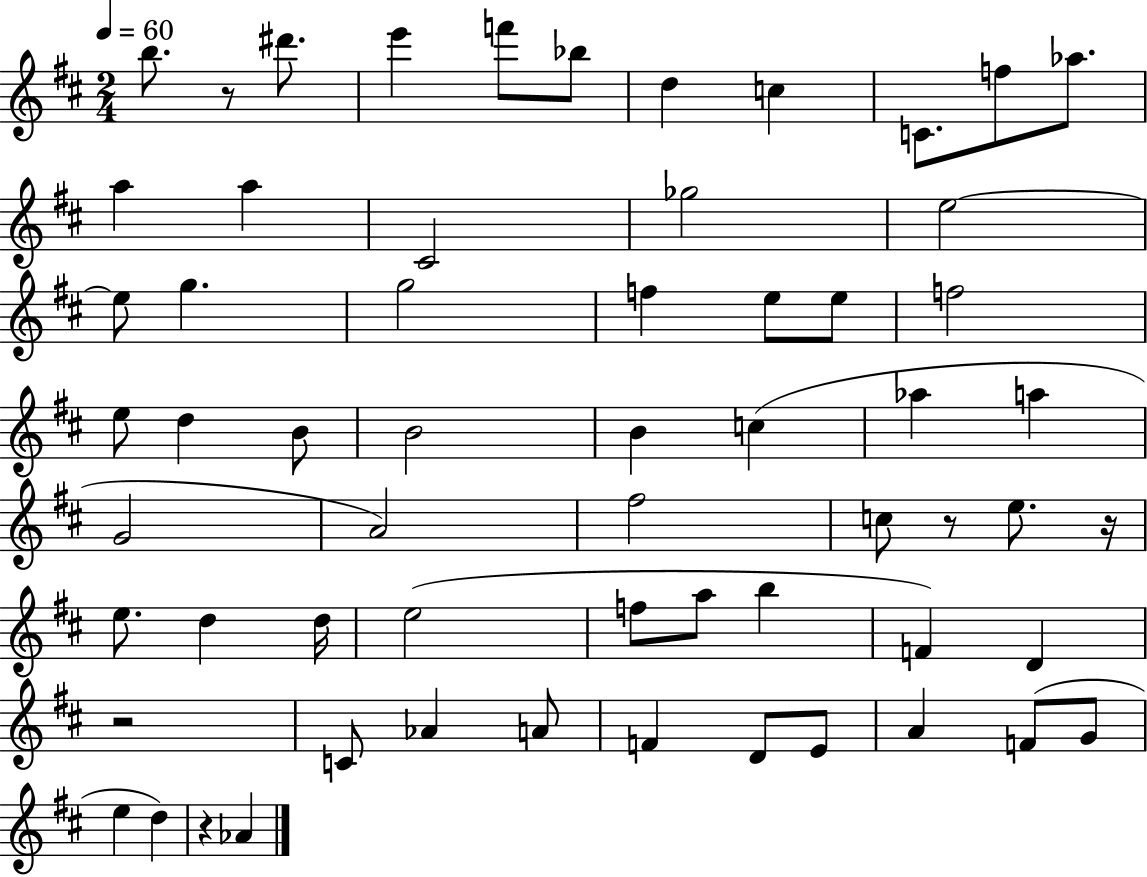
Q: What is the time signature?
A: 2/4